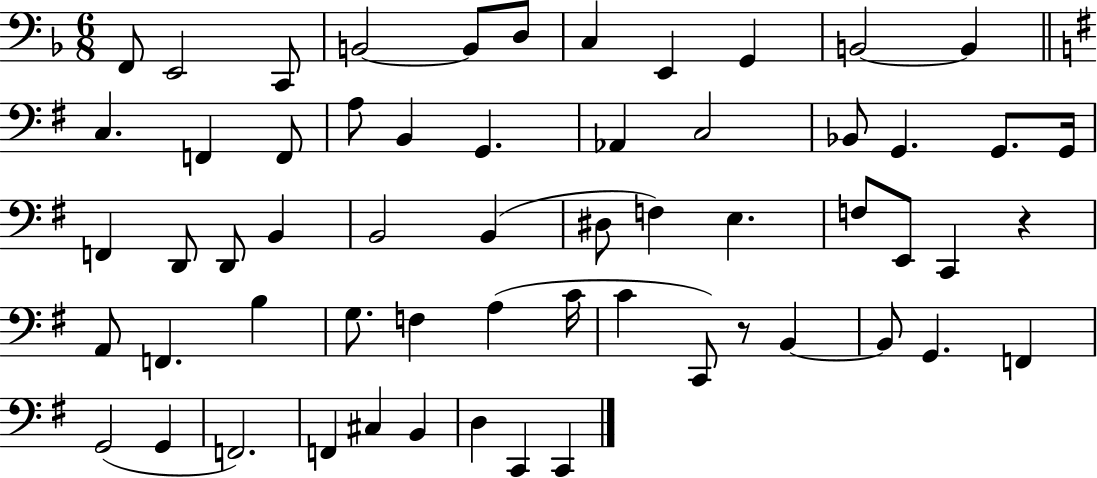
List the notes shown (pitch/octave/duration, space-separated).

F2/e E2/h C2/e B2/h B2/e D3/e C3/q E2/q G2/q B2/h B2/q C3/q. F2/q F2/e A3/e B2/q G2/q. Ab2/q C3/h Bb2/e G2/q. G2/e. G2/s F2/q D2/e D2/e B2/q B2/h B2/q D#3/e F3/q E3/q. F3/e E2/e C2/q R/q A2/e F2/q. B3/q G3/e. F3/q A3/q C4/s C4/q C2/e R/e B2/q B2/e G2/q. F2/q G2/h G2/q F2/h. F2/q C#3/q B2/q D3/q C2/q C2/q